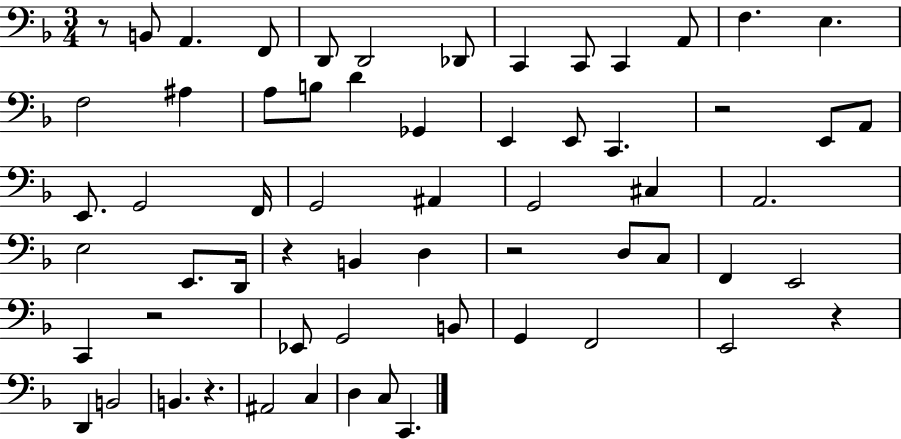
{
  \clef bass
  \numericTimeSignature
  \time 3/4
  \key f \major
  r8 b,8 a,4. f,8 | d,8 d,2 des,8 | c,4 c,8 c,4 a,8 | f4. e4. | \break f2 ais4 | a8 b8 d'4 ges,4 | e,4 e,8 c,4. | r2 e,8 a,8 | \break e,8. g,2 f,16 | g,2 ais,4 | g,2 cis4 | a,2. | \break e2 e,8. d,16 | r4 b,4 d4 | r2 d8 c8 | f,4 e,2 | \break c,4 r2 | ees,8 g,2 b,8 | g,4 f,2 | e,2 r4 | \break d,4 b,2 | b,4. r4. | ais,2 c4 | d4 c8 c,4. | \break \bar "|."
}